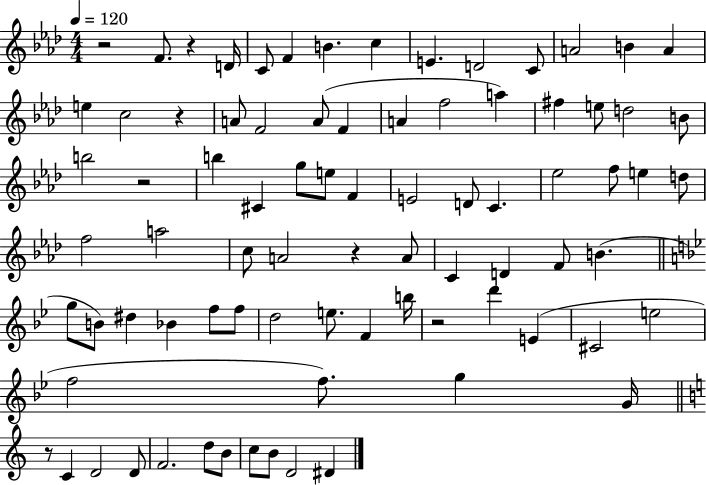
{
  \clef treble
  \numericTimeSignature
  \time 4/4
  \key aes \major
  \tempo 4 = 120
  r2 f'8. r4 d'16 | c'8 f'4 b'4. c''4 | e'4. d'2 c'8 | a'2 b'4 a'4 | \break e''4 c''2 r4 | a'8 f'2 a'8( f'4 | a'4 f''2 a''4) | fis''4 e''8 d''2 b'8 | \break b''2 r2 | b''4 cis'4 g''8 e''8 f'4 | e'2 d'8 c'4. | ees''2 f''8 e''4 d''8 | \break f''2 a''2 | c''8 a'2 r4 a'8 | c'4 d'4 f'8 b'4.( | \bar "||" \break \key g \minor g''8 b'8) dis''4 bes'4 f''8 f''8 | d''2 e''8. f'4 b''16 | r2 d'''4 e'4( | cis'2 e''2 | \break f''2 f''8.) g''4 g'16 | \bar "||" \break \key c \major r8 c'4 d'2 d'8 | f'2. d''8 b'8 | c''8 b'8 d'2 dis'4 | \bar "|."
}